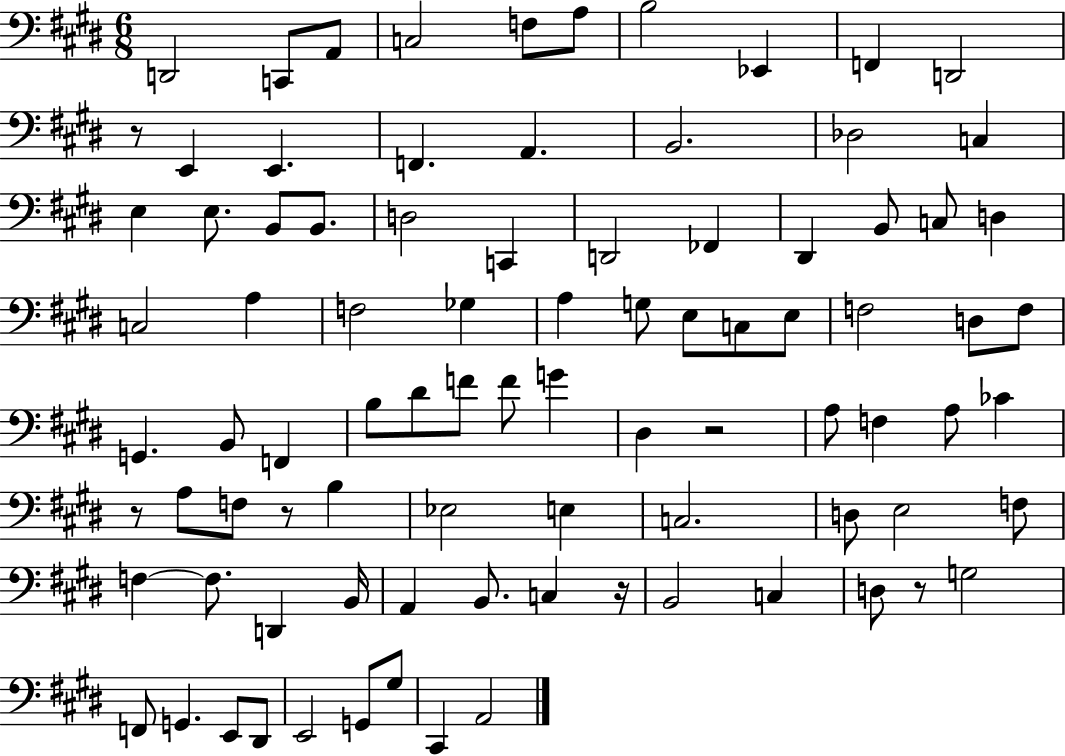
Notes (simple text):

D2/h C2/e A2/e C3/h F3/e A3/e B3/h Eb2/q F2/q D2/h R/e E2/q E2/q. F2/q. A2/q. B2/h. Db3/h C3/q E3/q E3/e. B2/e B2/e. D3/h C2/q D2/h Fb2/q D#2/q B2/e C3/e D3/q C3/h A3/q F3/h Gb3/q A3/q G3/e E3/e C3/e E3/e F3/h D3/e F3/e G2/q. B2/e F2/q B3/e D#4/e F4/e F4/e G4/q D#3/q R/h A3/e F3/q A3/e Cb4/q R/e A3/e F3/e R/e B3/q Eb3/h E3/q C3/h. D3/e E3/h F3/e F3/q F3/e. D2/q B2/s A2/q B2/e. C3/q R/s B2/h C3/q D3/e R/e G3/h F2/e G2/q. E2/e D#2/e E2/h G2/e G#3/e C#2/q A2/h